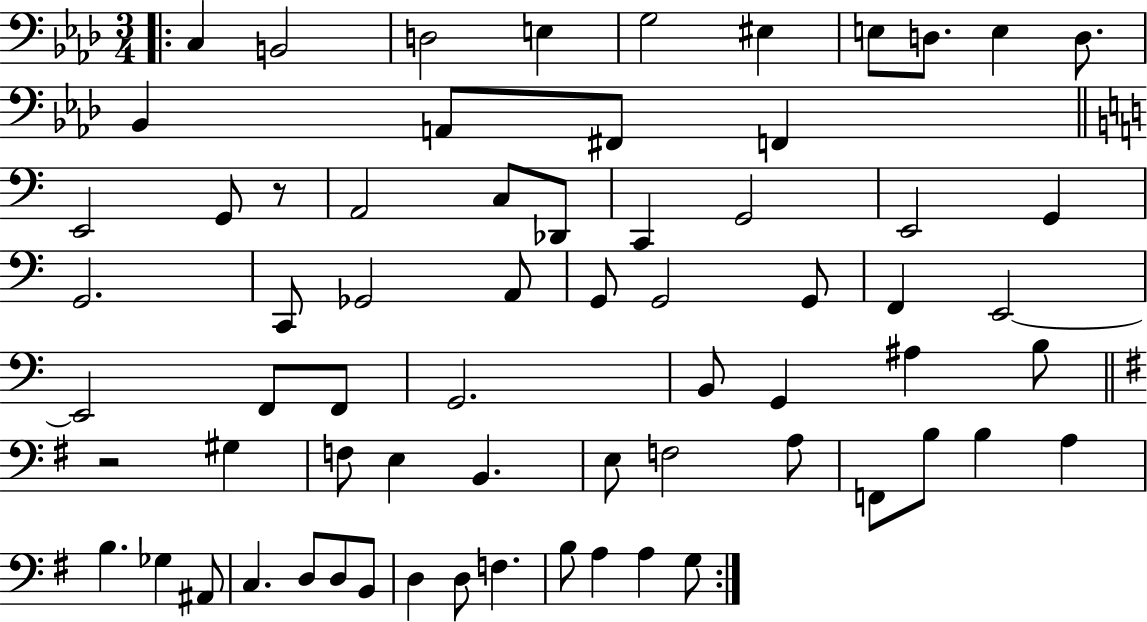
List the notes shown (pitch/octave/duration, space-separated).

C3/q B2/h D3/h E3/q G3/h E#3/q E3/e D3/e. E3/q D3/e. Bb2/q A2/e F#2/e F2/q E2/h G2/e R/e A2/h C3/e Db2/e C2/q G2/h E2/h G2/q G2/h. C2/e Gb2/h A2/e G2/e G2/h G2/e F2/q E2/h E2/h F2/e F2/e G2/h. B2/e G2/q A#3/q B3/e R/h G#3/q F3/e E3/q B2/q. E3/e F3/h A3/e F2/e B3/e B3/q A3/q B3/q. Gb3/q A#2/e C3/q. D3/e D3/e B2/e D3/q D3/e F3/q. B3/e A3/q A3/q G3/e